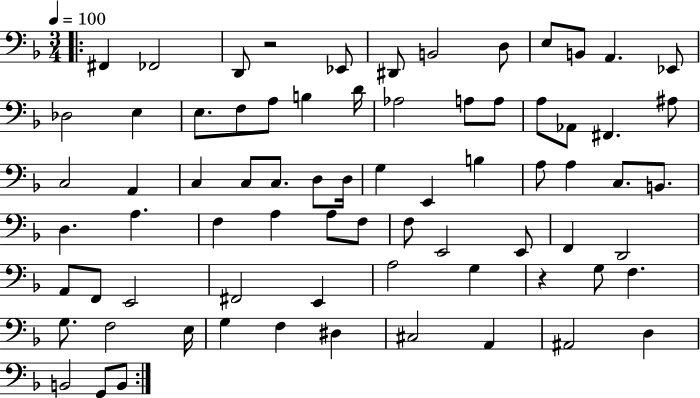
F#2/q Fb2/h D2/e R/h Eb2/e D#2/e B2/h D3/e E3/e B2/e A2/q. Eb2/e Db3/h E3/q E3/e. F3/e A3/e B3/q D4/s Ab3/h A3/e A3/e A3/e Ab2/e F#2/q. A#3/e C3/h A2/q C3/q C3/e C3/e. D3/e D3/s G3/q E2/q B3/q A3/e A3/q C3/e. B2/e. D3/q. A3/q. F3/q A3/q A3/e F3/e F3/e E2/h E2/e F2/q D2/h A2/e F2/e E2/h F#2/h E2/q A3/h G3/q R/q G3/e F3/q. G3/e. F3/h E3/s G3/q F3/q D#3/q C#3/h A2/q A#2/h D3/q B2/h G2/e B2/e